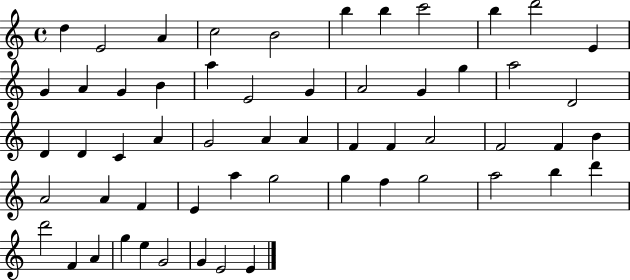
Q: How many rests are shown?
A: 0